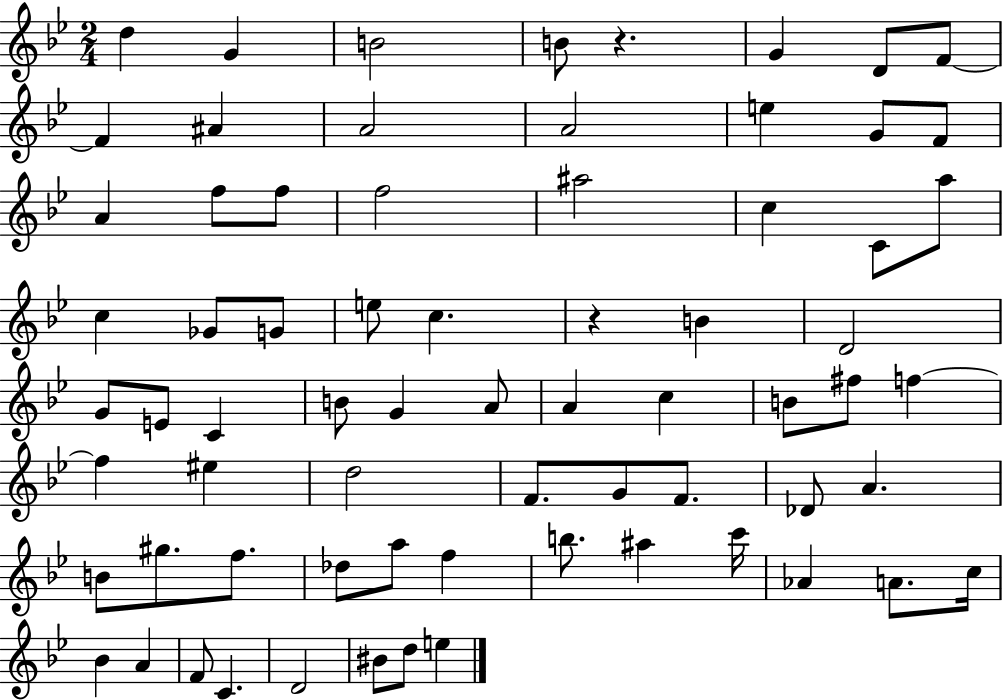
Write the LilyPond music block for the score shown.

{
  \clef treble
  \numericTimeSignature
  \time 2/4
  \key bes \major
  d''4 g'4 | b'2 | b'8 r4. | g'4 d'8 f'8~ | \break f'4 ais'4 | a'2 | a'2 | e''4 g'8 f'8 | \break a'4 f''8 f''8 | f''2 | ais''2 | c''4 c'8 a''8 | \break c''4 ges'8 g'8 | e''8 c''4. | r4 b'4 | d'2 | \break g'8 e'8 c'4 | b'8 g'4 a'8 | a'4 c''4 | b'8 fis''8 f''4~ | \break f''4 eis''4 | d''2 | f'8. g'8 f'8. | des'8 a'4. | \break b'8 gis''8. f''8. | des''8 a''8 f''4 | b''8. ais''4 c'''16 | aes'4 a'8. c''16 | \break bes'4 a'4 | f'8 c'4. | d'2 | bis'8 d''8 e''4 | \break \bar "|."
}